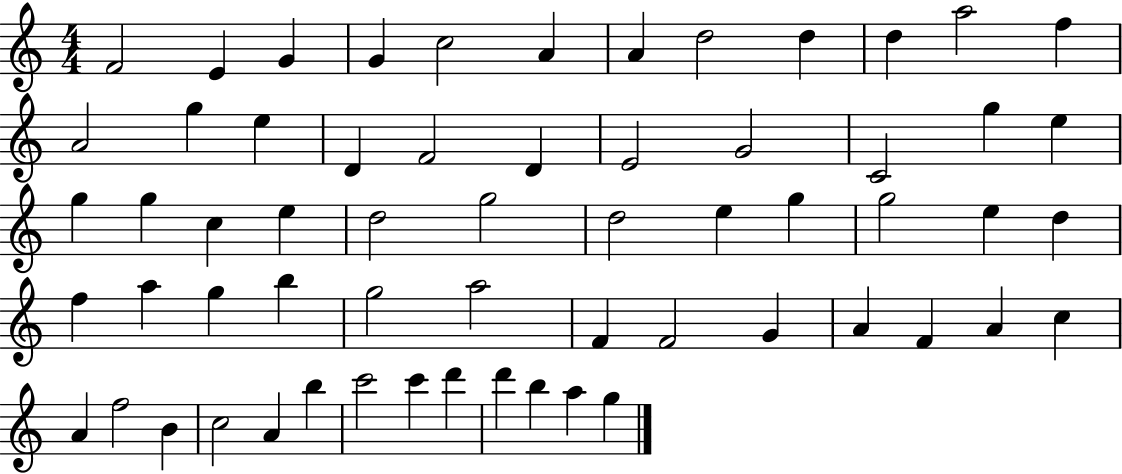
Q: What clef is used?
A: treble